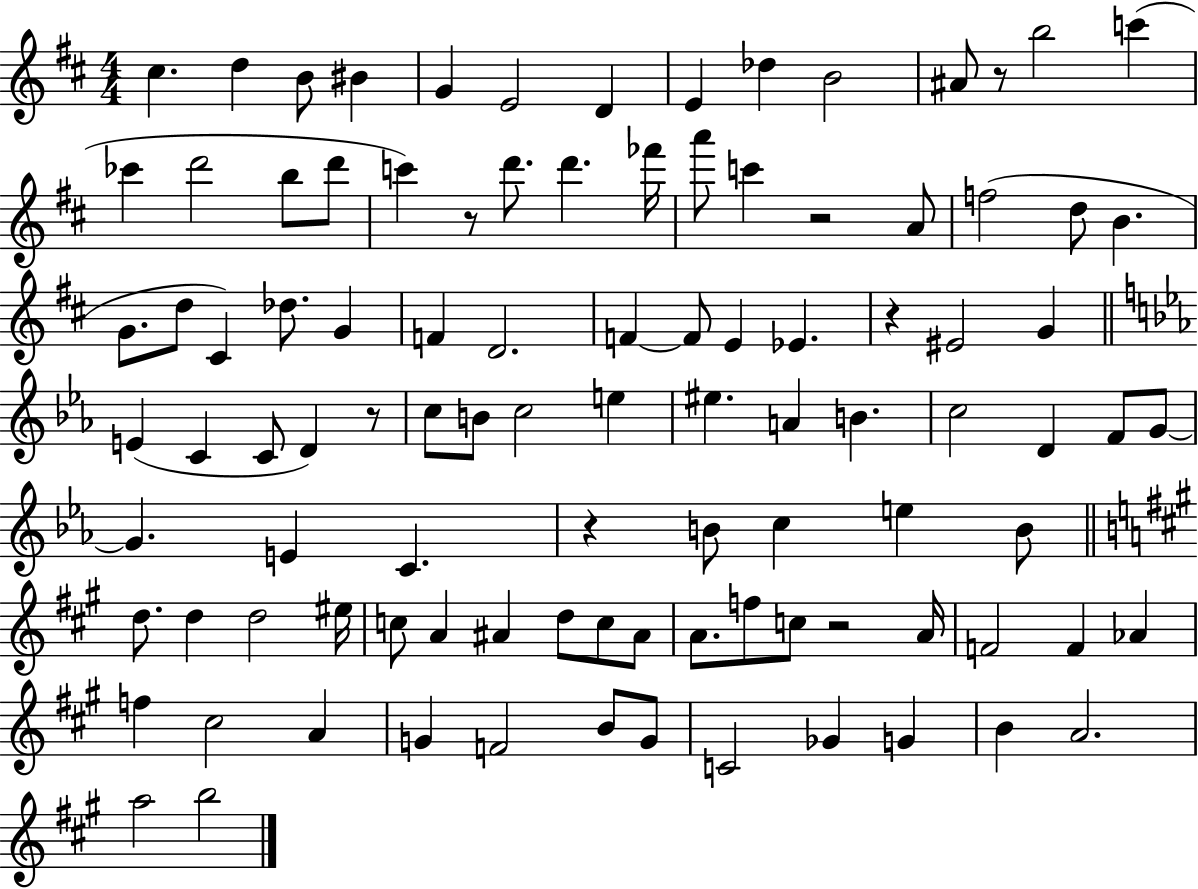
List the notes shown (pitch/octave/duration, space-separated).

C#5/q. D5/q B4/e B#4/q G4/q E4/h D4/q E4/q Db5/q B4/h A#4/e R/e B5/h C6/q Cb6/q D6/h B5/e D6/e C6/q R/e D6/e. D6/q. Fb6/s A6/e C6/q R/h A4/e F5/h D5/e B4/q. G4/e. D5/e C#4/q Db5/e. G4/q F4/q D4/h. F4/q F4/e E4/q Eb4/q. R/q E#4/h G4/q E4/q C4/q C4/e D4/q R/e C5/e B4/e C5/h E5/q E#5/q. A4/q B4/q. C5/h D4/q F4/e G4/e G4/q. E4/q C4/q. R/q B4/e C5/q E5/q B4/e D5/e. D5/q D5/h E#5/s C5/e A4/q A#4/q D5/e C5/e A#4/e A4/e. F5/e C5/e R/h A4/s F4/h F4/q Ab4/q F5/q C#5/h A4/q G4/q F4/h B4/e G4/e C4/h Gb4/q G4/q B4/q A4/h. A5/h B5/h